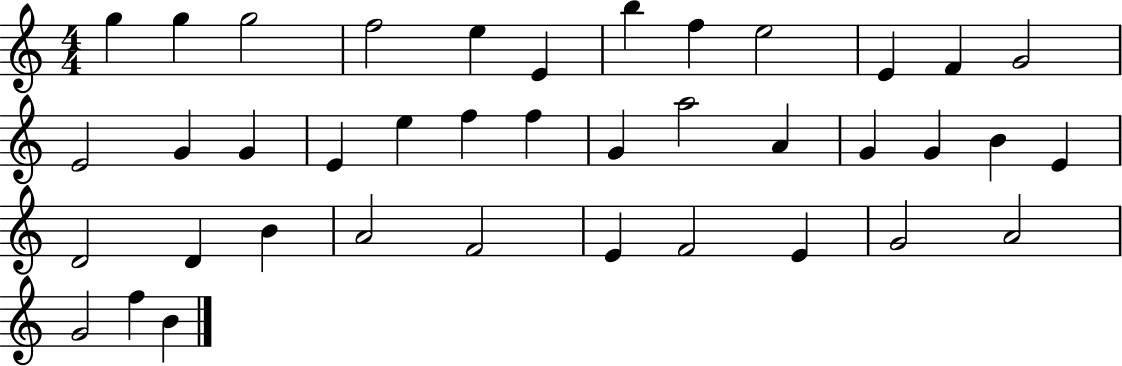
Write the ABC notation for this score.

X:1
T:
M:4/4
L:1/8
K:C
g2 g2 g4 | f4 e2 E2 | b2 f2 e4 | E2 F2 G4 |
E4 G2 G2 | E2 e2 f2 f2 | G2 a4 A2 | G2 G2 B2 E2 |
D4 D2 B2 | A4 F4 | E2 F4 E2 | G4 A4 |
G4 f2 B2 |]